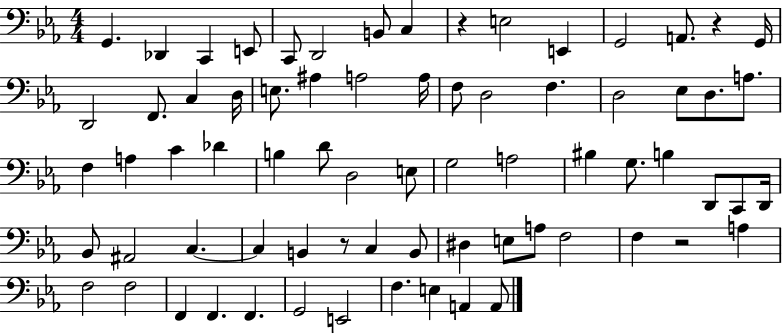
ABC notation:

X:1
T:
M:4/4
L:1/8
K:Eb clef=bass
G,,3 _D,,2 C,,2 =E,, | C,, D,,4 =B,, C,2 | z2 =E,4 =E,,2 | G,,4 =A,,3/2 z2 G,,/2 |
D,,4 F,,3/2 C,2 D,/2 | =E,3/2 ^A,2 =A,4 =A,/2 | F, D,4 F,3 | D,4 E, D,3/2 =A,3/2 |
F,2 =A,2 C2 _D2 | =B,2 D D,4 =E, | G,4 =A,4 | ^B,2 G,3/2 =B,2 D,, C,, D,,/2 |
B,, ^A,,4 C,3- | C,2 =B,,2 z C,2 =B,, | ^D,2 =E, =A, F,4 | F,2 z4 =A,2 |
F,4 F,4 | F,,2 F,,3 F,,3 | G,,4 =E,,4 | F,3 =E,2 =A,,2 =A,, |]